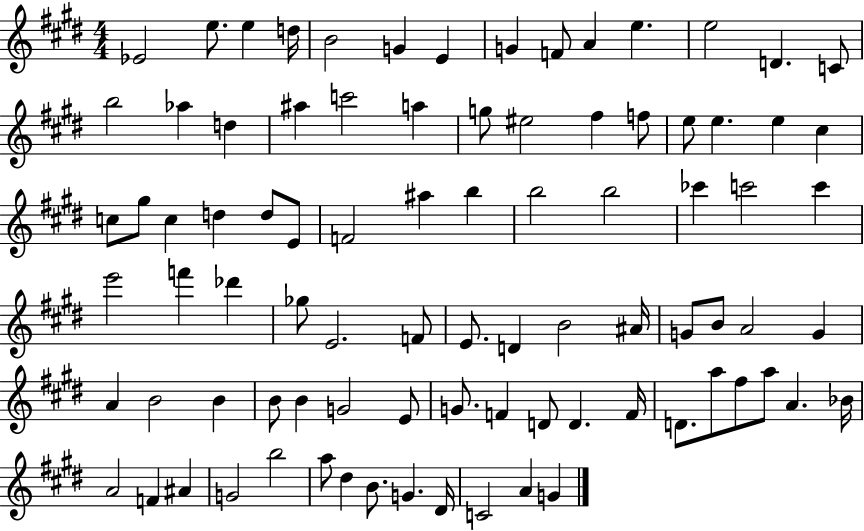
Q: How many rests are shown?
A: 0